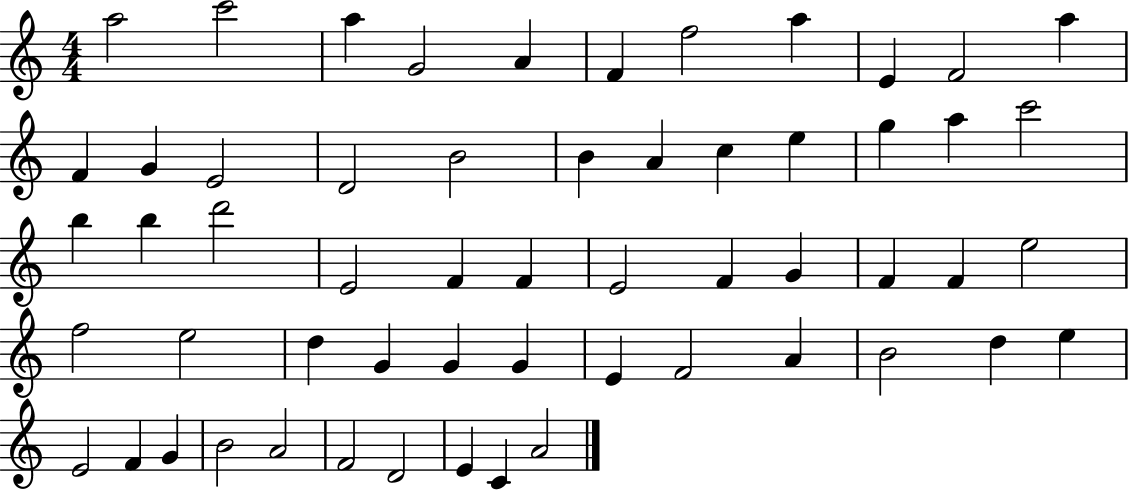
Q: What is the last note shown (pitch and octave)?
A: A4